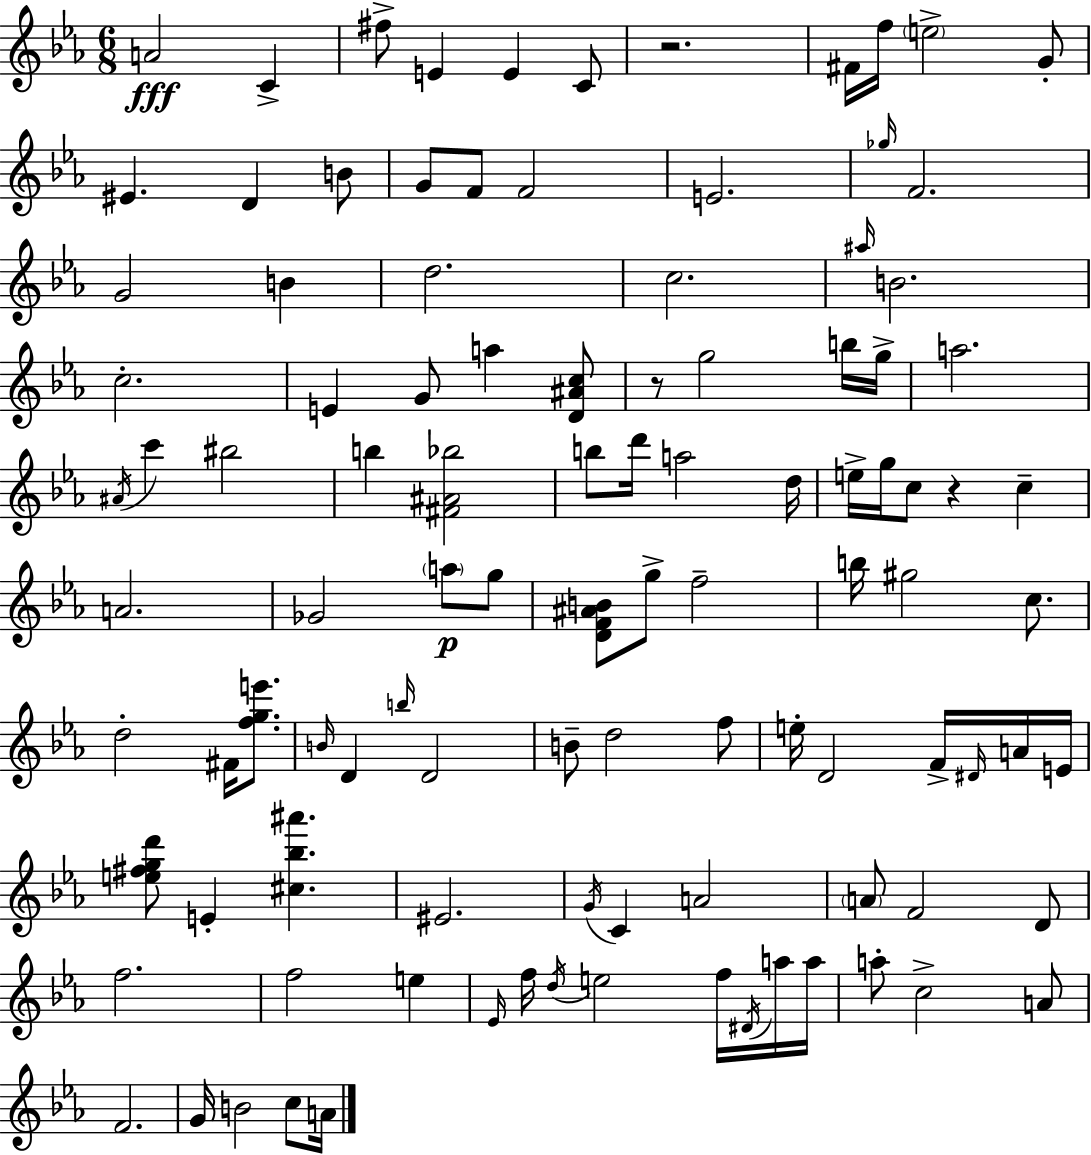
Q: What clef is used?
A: treble